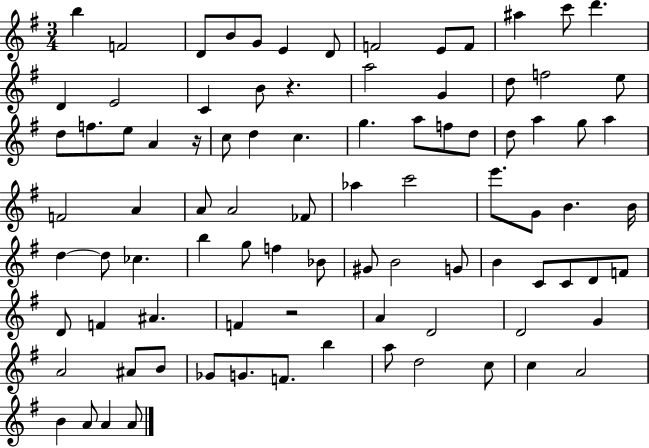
X:1
T:
M:3/4
L:1/8
K:G
b2 =F4 | D B G E2 D | =F4 E =F | ^a2 c' d'3 |
D2 E4 | C2 B z3 | a4 G2 | d =f4 e |
d =f3/2 e A2 z/2 | c d2 c3 | g3 a =f d | d a2 g a2 |
=F4 A2 | A A4 _F | _a2 c'4 | e'3/2 G B3 B/2 |
d2- d _c3 | b2 g =f2 _B | ^G B4 =G | B2 C C D =F |
D =F2 ^A3 | =F2 z4 | A2 D4 | D4 G2 |
A4 ^A B | _G =G3/2 =F3/2 b2 | a d4 c | c2 A4 |
B2 A A2 A |]